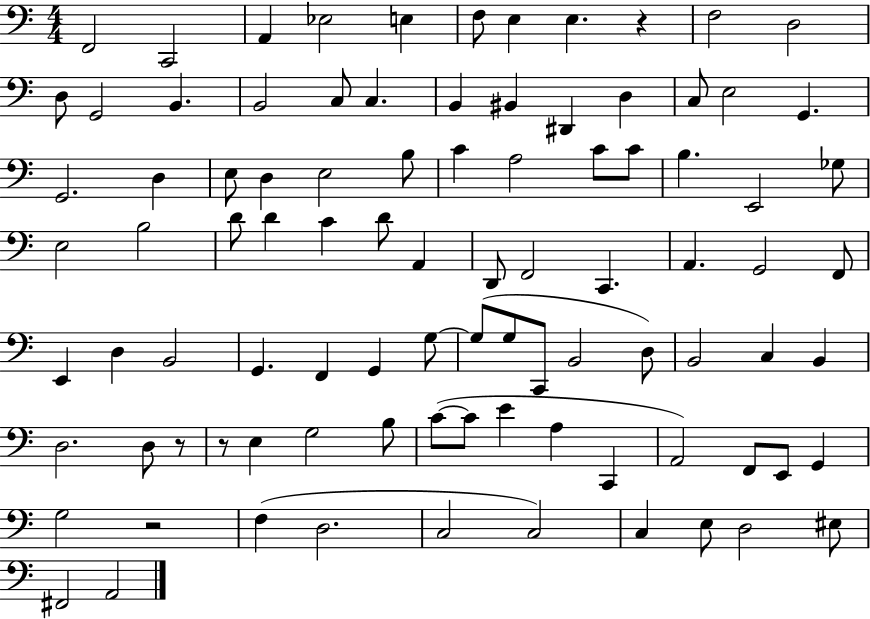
{
  \clef bass
  \numericTimeSignature
  \time 4/4
  \key c \major
  f,2 c,2 | a,4 ees2 e4 | f8 e4 e4. r4 | f2 d2 | \break d8 g,2 b,4. | b,2 c8 c4. | b,4 bis,4 dis,4 d4 | c8 e2 g,4. | \break g,2. d4 | e8 d4 e2 b8 | c'4 a2 c'8 c'8 | b4. e,2 ges8 | \break e2 b2 | d'8 d'4 c'4 d'8 a,4 | d,8 f,2 c,4. | a,4. g,2 f,8 | \break e,4 d4 b,2 | g,4. f,4 g,4 g8~ | g8( g8 c,8 b,2 d8) | b,2 c4 b,4 | \break d2. d8 r8 | r8 e4 g2 b8 | c'8~( c'8 e'4 a4 c,4 | a,2) f,8 e,8 g,4 | \break g2 r2 | f4( d2. | c2 c2) | c4 e8 d2 eis8 | \break fis,2 a,2 | \bar "|."
}